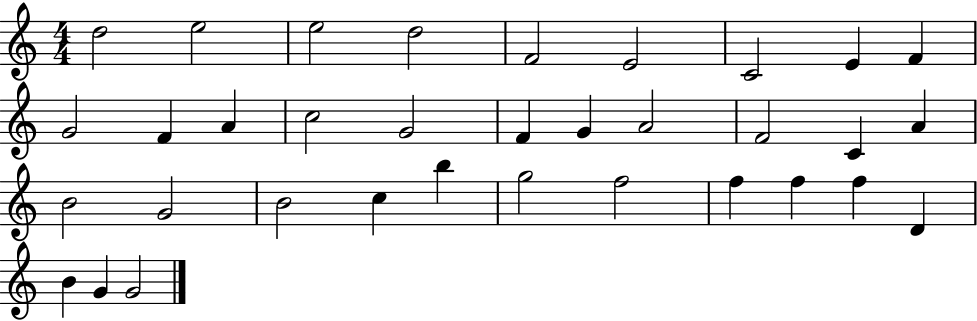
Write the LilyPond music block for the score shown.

{
  \clef treble
  \numericTimeSignature
  \time 4/4
  \key c \major
  d''2 e''2 | e''2 d''2 | f'2 e'2 | c'2 e'4 f'4 | \break g'2 f'4 a'4 | c''2 g'2 | f'4 g'4 a'2 | f'2 c'4 a'4 | \break b'2 g'2 | b'2 c''4 b''4 | g''2 f''2 | f''4 f''4 f''4 d'4 | \break b'4 g'4 g'2 | \bar "|."
}